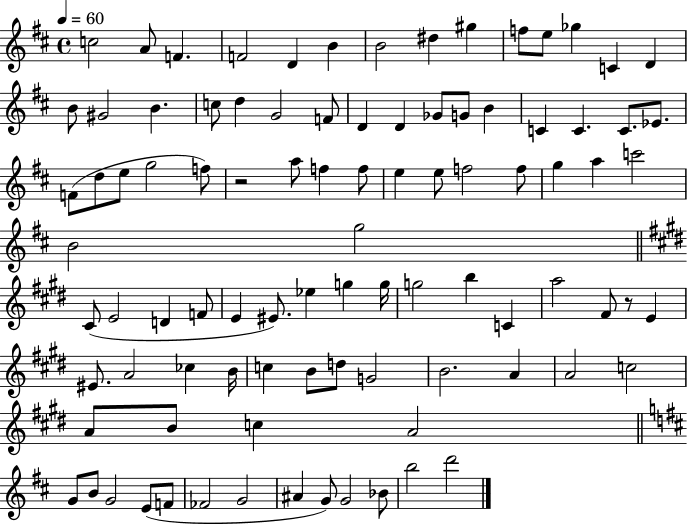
{
  \clef treble
  \time 4/4
  \defaultTimeSignature
  \key d \major
  \tempo 4 = 60
  c''2 a'8 f'4. | f'2 d'4 b'4 | b'2 dis''4 gis''4 | f''8 e''8 ges''4 c'4 d'4 | \break b'8 gis'2 b'4. | c''8 d''4 g'2 f'8 | d'4 d'4 ges'8 g'8 b'4 | c'4 c'4. c'8. ees'8. | \break f'8( d''8 e''8 g''2 f''8) | r2 a''8 f''4 f''8 | e''4 e''8 f''2 f''8 | g''4 a''4 c'''2 | \break b'2 g''2 | \bar "||" \break \key e \major cis'8( e'2 d'4 f'8 | e'4 eis'8.) ees''4 g''4 g''16 | g''2 b''4 c'4 | a''2 fis'8 r8 e'4 | \break eis'8. a'2 ces''4 b'16 | c''4 b'8 d''8 g'2 | b'2. a'4 | a'2 c''2 | \break a'8 b'8 c''4 a'2 | \bar "||" \break \key d \major g'8 b'8 g'2 e'8( f'8 | fes'2 g'2 | ais'4 g'8) g'2 bes'8 | b''2 d'''2 | \break \bar "|."
}